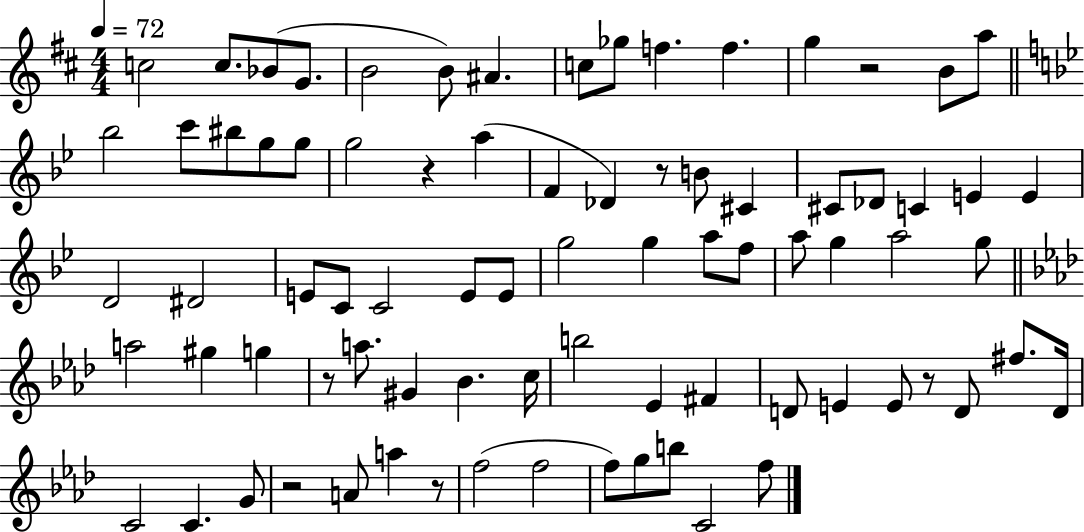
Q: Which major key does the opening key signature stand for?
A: D major